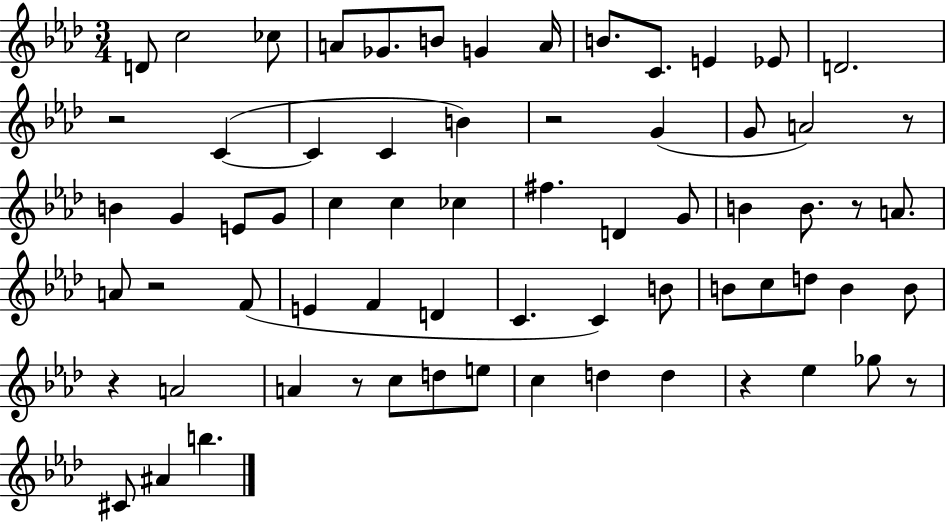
X:1
T:
M:3/4
L:1/8
K:Ab
=D c4 _c | =A _G3/2 =B =G2 =A/2 | =B3/2 C3/2 =E2 _E | =D6 |
z4 (C2- | C2 C2 =B2) | z4 (G2 | G =A4) z |
=B2 G2 =E G | c2 c2 _c2 | ^f3 =D2 G | =B2 =B3/2 z =A3/2 |
=A z4 (F | =E2 F2 =D2 | C3 C2) =B | =B c =d =B2 =B |
z2 =A4 | =A2 z c =d =e | c2 =d2 =d2 | z2 e2 _g z |
^C ^A2 =b3 |]